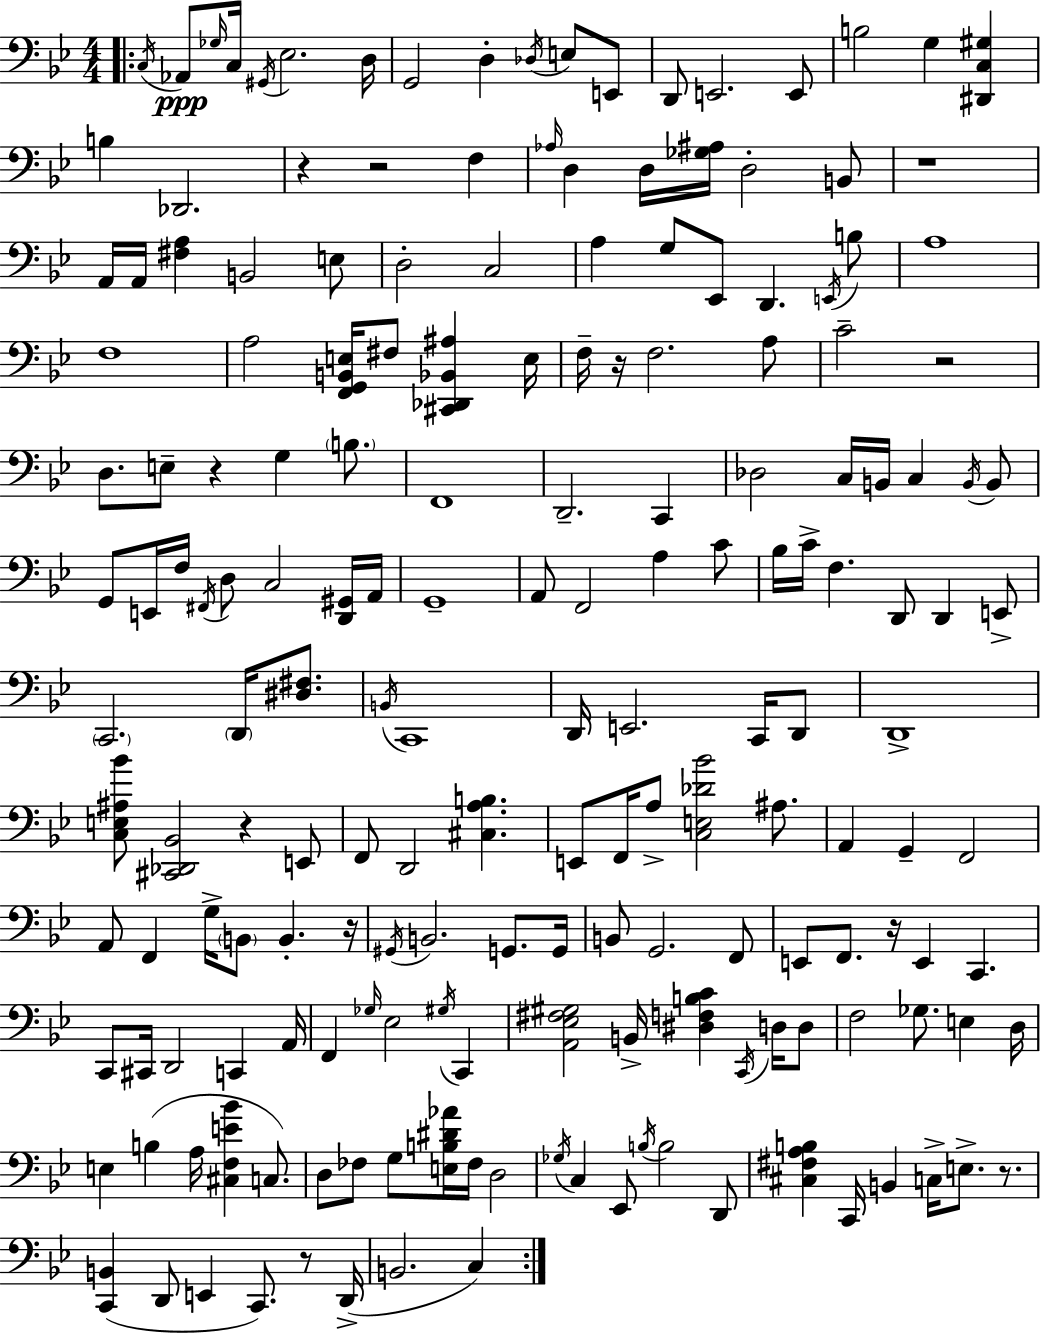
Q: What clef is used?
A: bass